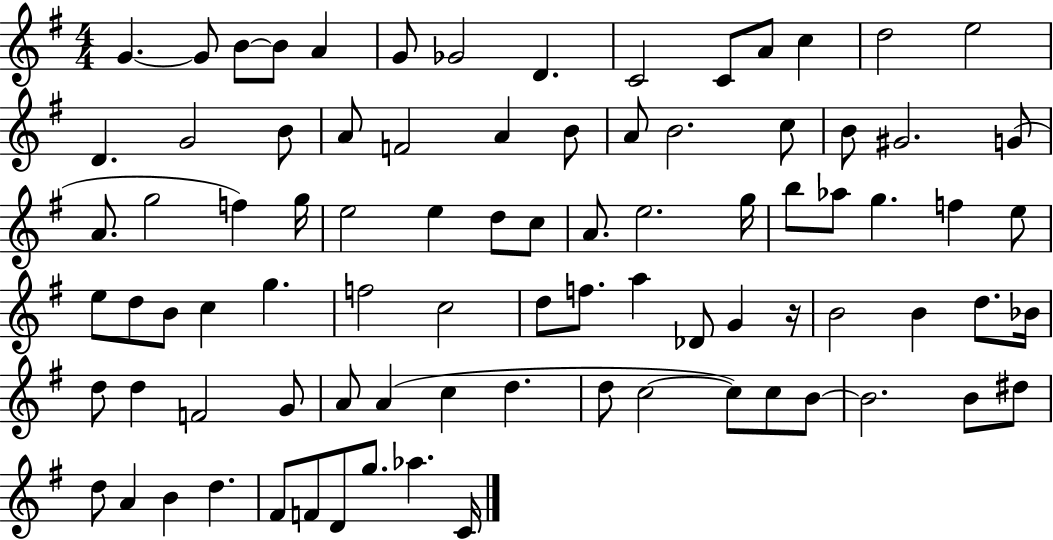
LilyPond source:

{
  \clef treble
  \numericTimeSignature
  \time 4/4
  \key g \major
  g'4.~ g'8 b'8~ b'8 a'4 | g'8 ges'2 d'4. | c'2 c'8 a'8 c''4 | d''2 e''2 | \break d'4. g'2 b'8 | a'8 f'2 a'4 b'8 | a'8 b'2. c''8 | b'8 gis'2. g'8( | \break a'8. g''2 f''4) g''16 | e''2 e''4 d''8 c''8 | a'8. e''2. g''16 | b''8 aes''8 g''4. f''4 e''8 | \break e''8 d''8 b'8 c''4 g''4. | f''2 c''2 | d''8 f''8. a''4 des'8 g'4 r16 | b'2 b'4 d''8. bes'16 | \break d''8 d''4 f'2 g'8 | a'8 a'4( c''4 d''4. | d''8 c''2~ c''8) c''8 b'8~ | b'2. b'8 dis''8 | \break d''8 a'4 b'4 d''4. | fis'8 f'8 d'8 g''8. aes''4. c'16 | \bar "|."
}